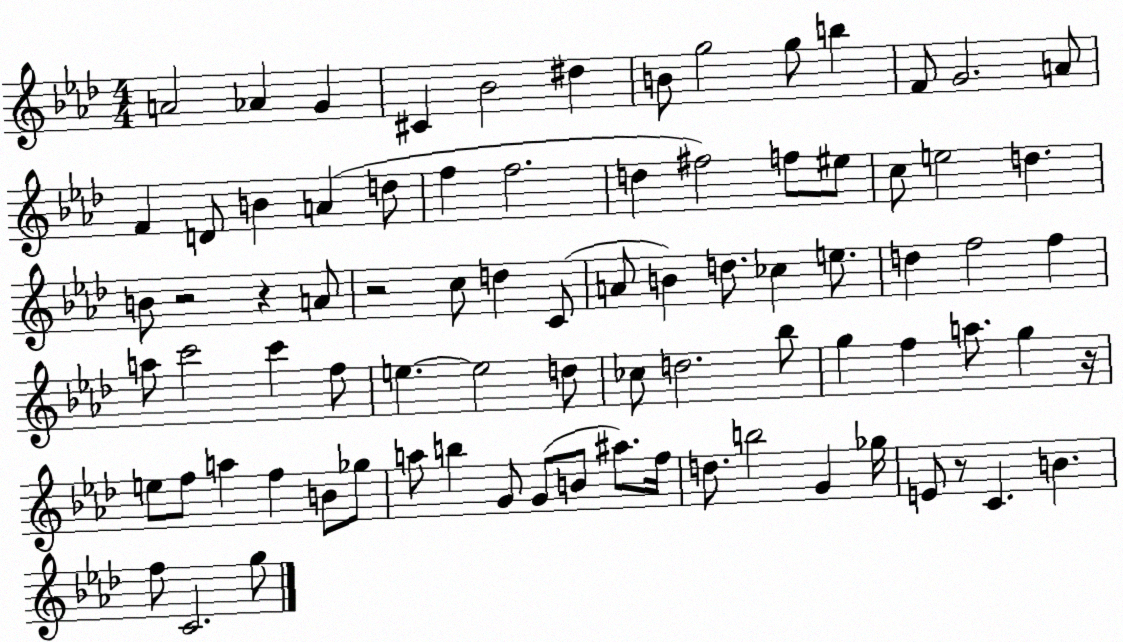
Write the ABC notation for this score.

X:1
T:
M:4/4
L:1/8
K:Ab
=A4 _A2 G2 | ^C2 B4 ^d2 | =B g4 g =b2 | F G6 =A |
F2 =D =B2 (=A2 =d | f2 f6 | =d2 ^f4) =f ^e | c =e4 =d3 |
=B z4 z2 =A | z4 c =d2 (C | =A =B2) =d3/2 _c2 =e3/2 | =d2 f4 f2 |
=a c'4 c'2 f | =e3- =e4 =d | _c =d6 b | g2 f2 =a3/2 g2 z/2 |
=e f =a2 f2 =B _g | =a =b2 G (G =B ^a3/2) f/2 | =d3/2 =b4 G2 _g/2 | =E z C3 =B3 |
f C6 g |]